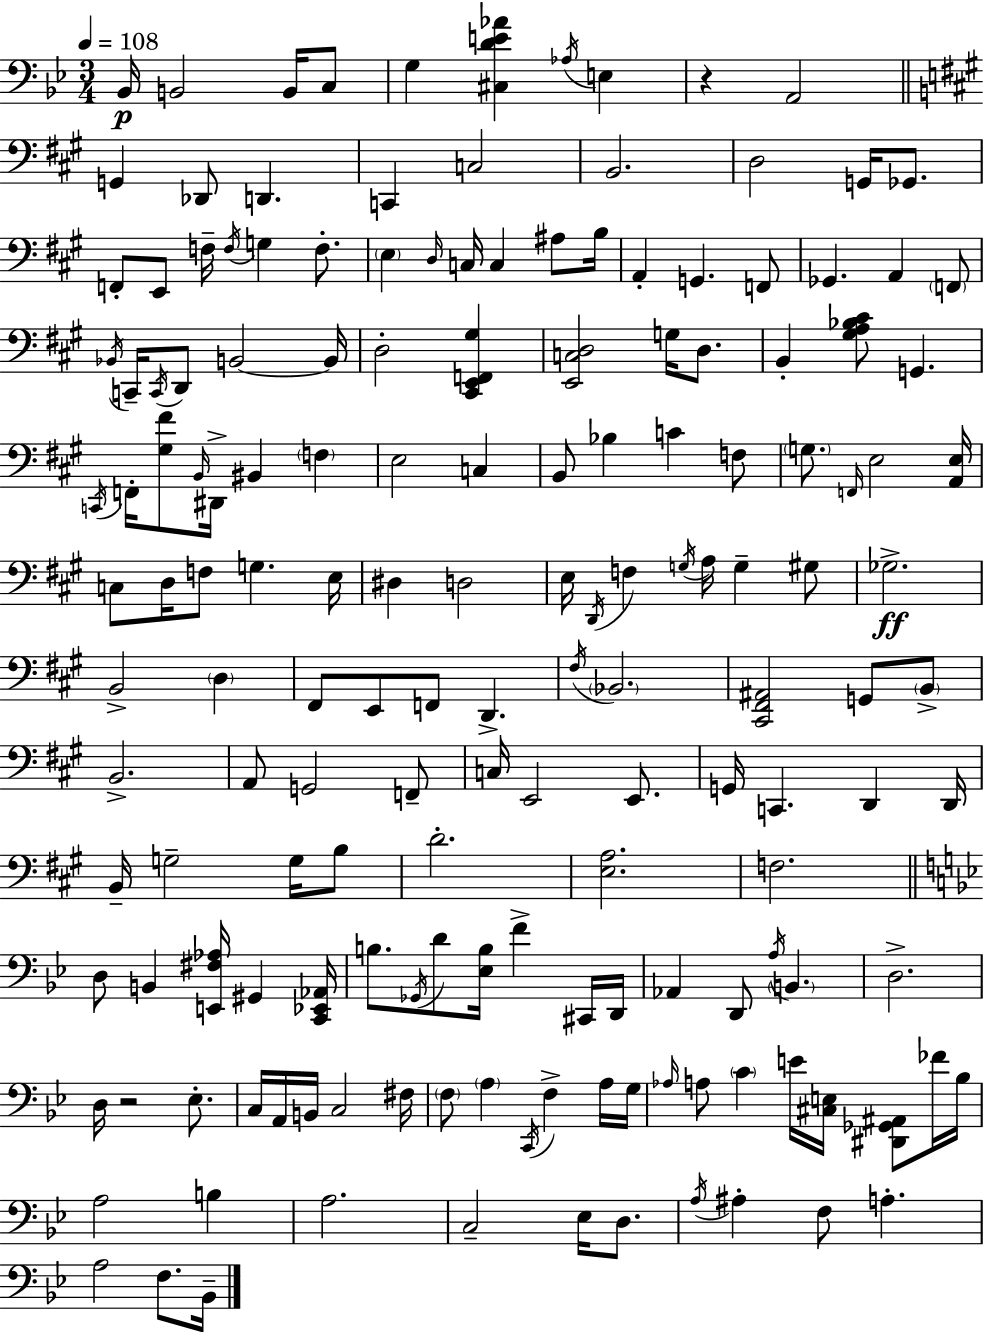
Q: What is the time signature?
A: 3/4